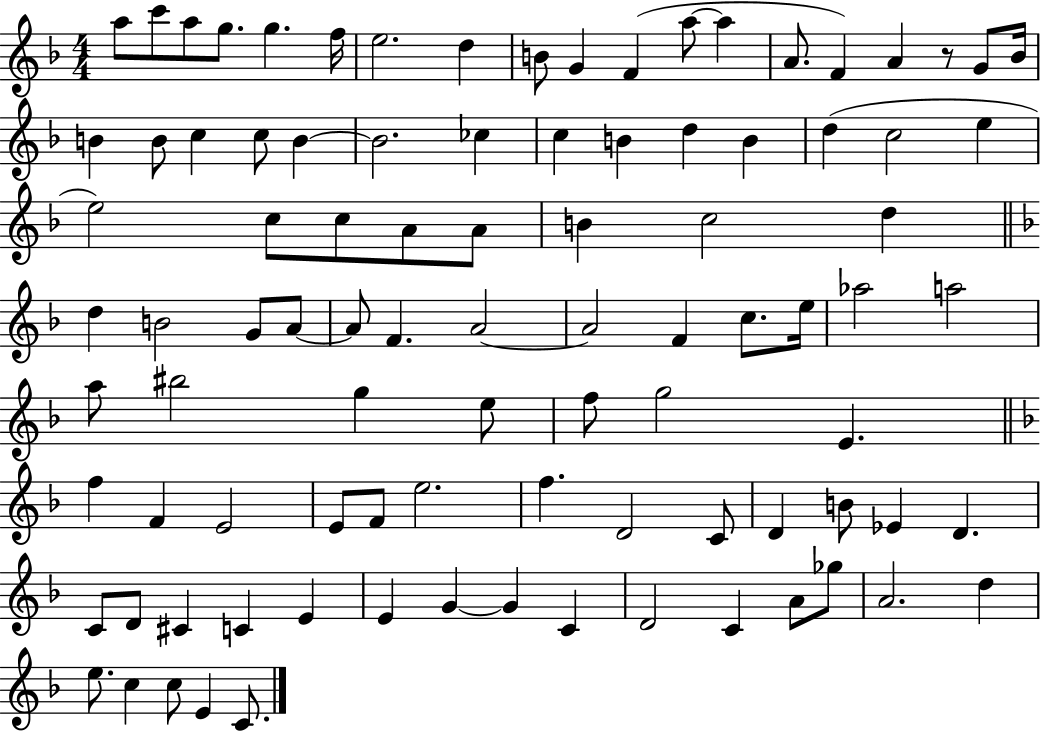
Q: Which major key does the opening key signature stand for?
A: F major